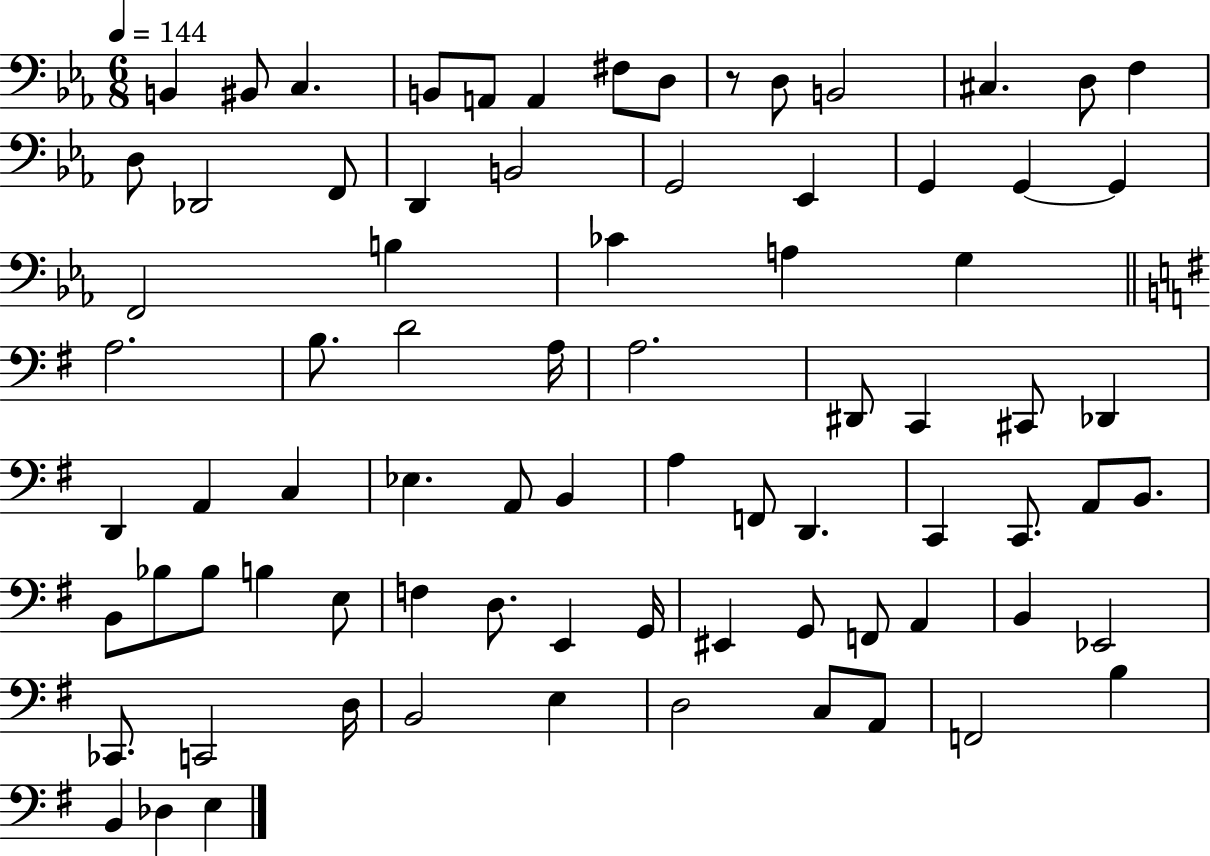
{
  \clef bass
  \numericTimeSignature
  \time 6/8
  \key ees \major
  \tempo 4 = 144
  b,4 bis,8 c4. | b,8 a,8 a,4 fis8 d8 | r8 d8 b,2 | cis4. d8 f4 | \break d8 des,2 f,8 | d,4 b,2 | g,2 ees,4 | g,4 g,4~ g,4 | \break f,2 b4 | ces'4 a4 g4 | \bar "||" \break \key e \minor a2. | b8. d'2 a16 | a2. | dis,8 c,4 cis,8 des,4 | \break d,4 a,4 c4 | ees4. a,8 b,4 | a4 f,8 d,4. | c,4 c,8. a,8 b,8. | \break b,8 bes8 bes8 b4 e8 | f4 d8. e,4 g,16 | eis,4 g,8 f,8 a,4 | b,4 ees,2 | \break ces,8. c,2 d16 | b,2 e4 | d2 c8 a,8 | f,2 b4 | \break b,4 des4 e4 | \bar "|."
}